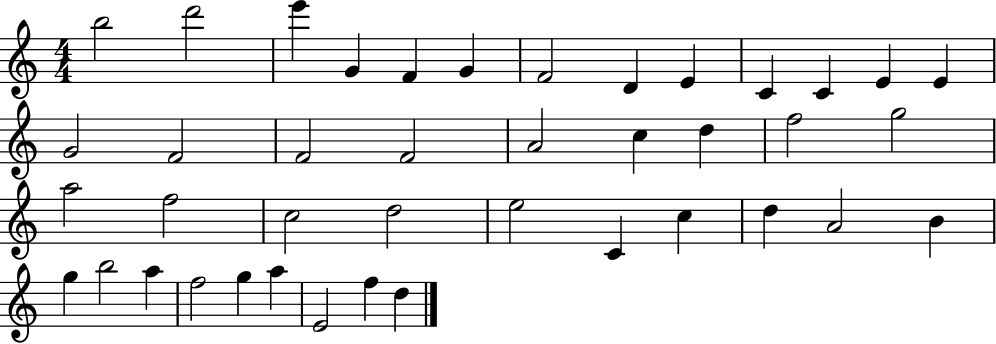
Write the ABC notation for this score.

X:1
T:
M:4/4
L:1/8
K:C
b4 d'4 | e'2 G2 F2 G2 | F4 D2 E2 | C2 C2 E2 E2 |
G4 F4 | F4 F4 | A4 c2 d2 | f4 g4 |
a4 f4 | c4 d4 | e4 C2 c2 | d2 A4 B2 |
g2 b4 a2 | f4 g2 a2 | E4 f2 d2 |]